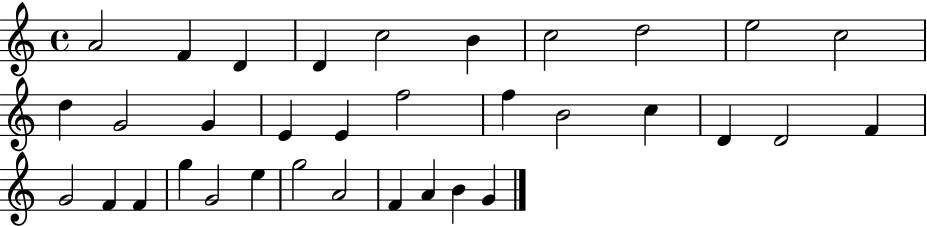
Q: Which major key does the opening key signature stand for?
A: C major